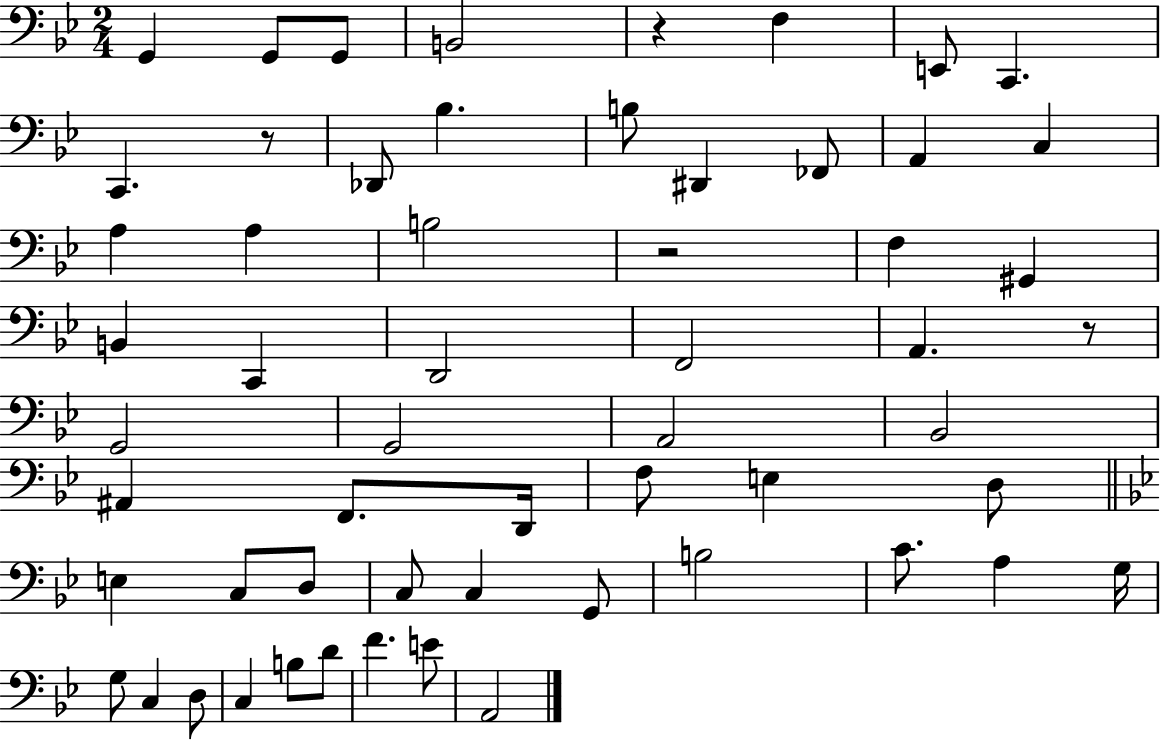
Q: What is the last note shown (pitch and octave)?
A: A2